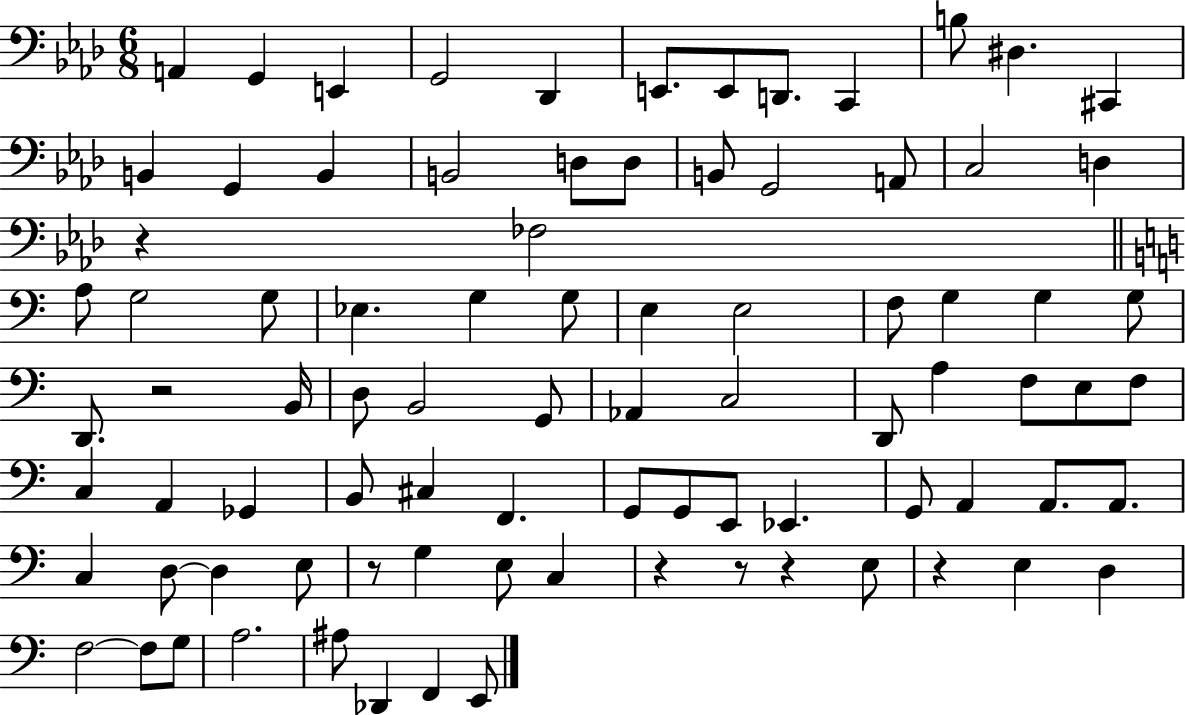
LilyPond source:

{
  \clef bass
  \numericTimeSignature
  \time 6/8
  \key aes \major
  a,4 g,4 e,4 | g,2 des,4 | e,8. e,8 d,8. c,4 | b8 dis4. cis,4 | \break b,4 g,4 b,4 | b,2 d8 d8 | b,8 g,2 a,8 | c2 d4 | \break r4 fes2 | \bar "||" \break \key c \major a8 g2 g8 | ees4. g4 g8 | e4 e2 | f8 g4 g4 g8 | \break d,8. r2 b,16 | d8 b,2 g,8 | aes,4 c2 | d,8 a4 f8 e8 f8 | \break c4 a,4 ges,4 | b,8 cis4 f,4. | g,8 g,8 e,8 ees,4. | g,8 a,4 a,8. a,8. | \break c4 d8~ d4 e8 | r8 g4 e8 c4 | r4 r8 r4 e8 | r4 e4 d4 | \break f2~ f8 g8 | a2. | ais8 des,4 f,4 e,8 | \bar "|."
}